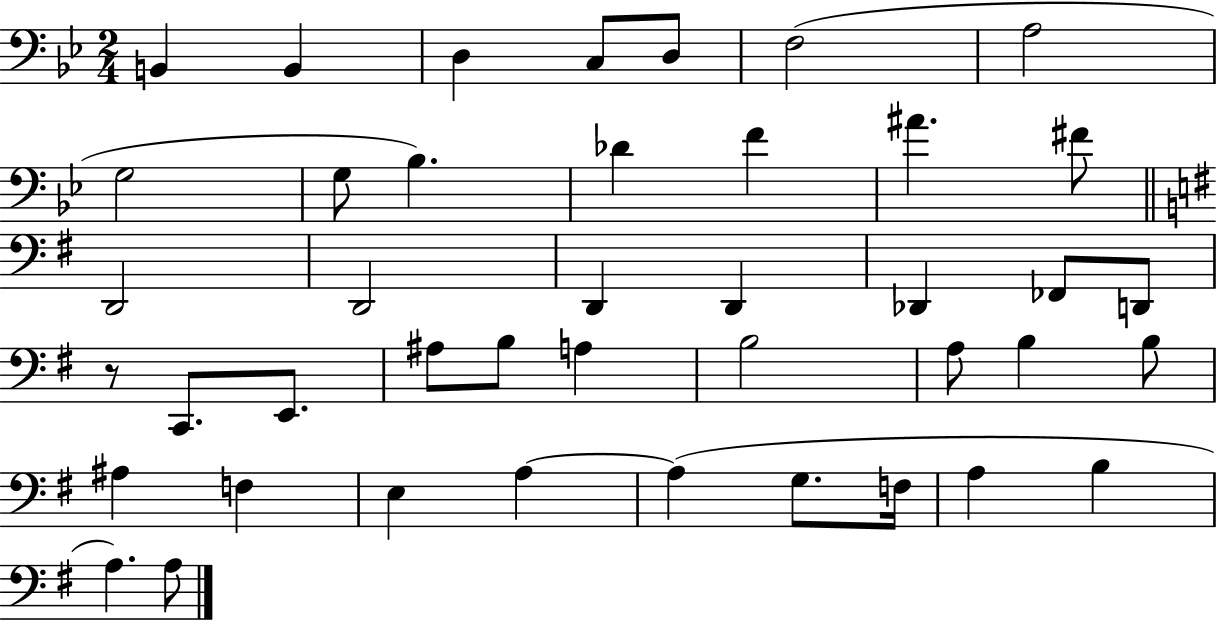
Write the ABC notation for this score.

X:1
T:
M:2/4
L:1/8
K:Bb clef=bass
=B,,2 =B,,2 | D,2 C, D, | (F,4 | A,4 |
G,4 | G, B,3) | _D2 F2 | ^A3 ^F ||
K:G clef=bass
D,,4 | D,,4 | D,,2 D,,2 | _D,,2 _F,, =D,, |
z C,,3/2 E,,3/2 | ^A, B, =A,2 | B,4 | A, B,2 B, |
^A,2 =F,2 | E,2 A,2- | (A,2 G,3/2 =F,/2 | A,2 B,2 |
A,3) A, |]